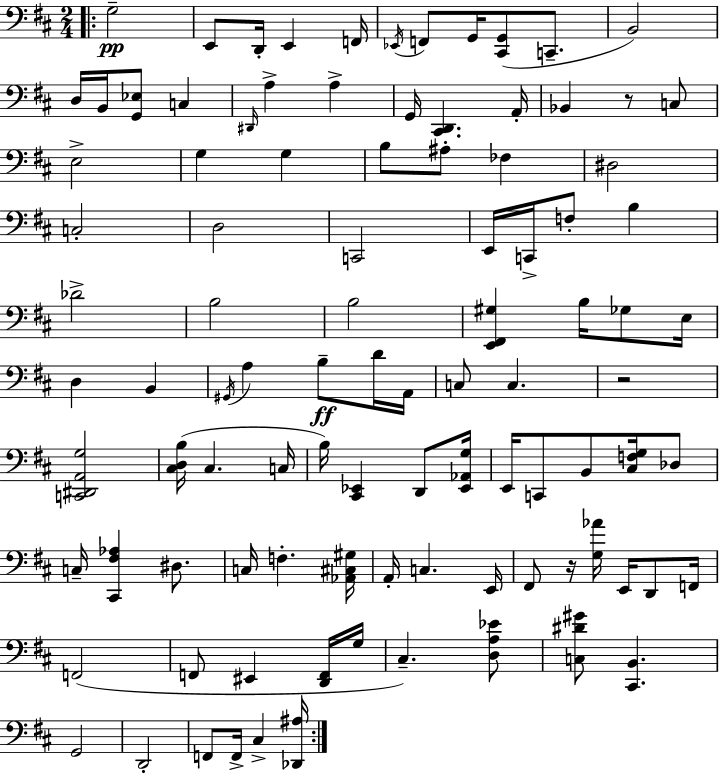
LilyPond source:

{
  \clef bass
  \numericTimeSignature
  \time 2/4
  \key d \major
  \repeat volta 2 { \bar ".|:" g2--\pp | e,8 d,16-. e,4 f,16 | \acciaccatura { ees,16 } f,8 g,16 <cis, g,>8( c,8.-- | b,2) | \break d16 b,16 <g, ees>8 c4 | \grace { dis,16 } a4-> a4-> | g,16 <cis, d,>4. a,16-. | bes,4 r8 c8 | \break e2-> | g4 g4 | b8 ais8-. fes4 | dis2 | \break c2-. | d2 | c,2 | e,16 c,16-> f8-. b4 | \break des'2-> | b2 | b2 | <e, fis, gis>4 b16 ges8 e16 | \break d4 b,4 | \acciaccatura { gis,16 } a4 b8--\ff d'16 a,16 | c8 c4. | r2 | \break <c, dis, a, g>2 | <cis d b>16( cis4. c16 | b16) <cis, ees,>4 d,8 <ees, aes, g>16 | e,16 c,8 b,8 <cis f g>16 des8 | \break c16-- <cis, fis aes>4 dis8. | c16 f4.-. <aes, cis gis>16 | a,16-. c4. e,16 | fis,8 r16 <g aes'>16 e,16 d,8 f,16 | \break f,2( | f,8 eis,4 <d, f,>16 g16 | cis4.--) <d a ees'>8 | <c dis' gis'>8 <cis, b,>4. | \break g,2 | d,2-. | f,8 f,16-> cis4-> <des, ais>16 | }
}